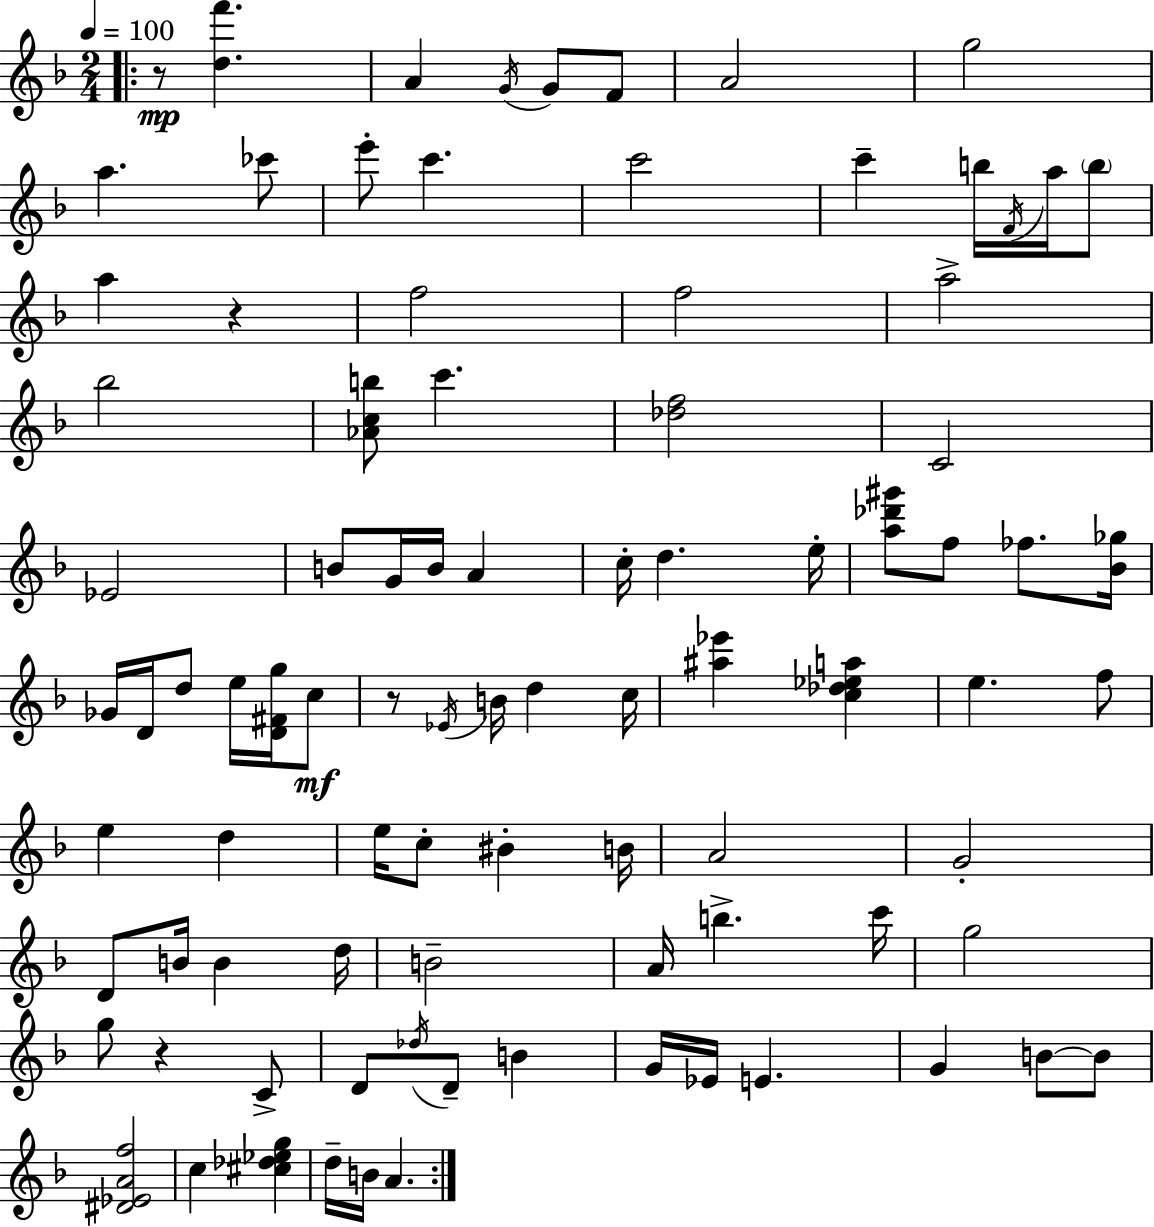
X:1
T:
M:2/4
L:1/8
Q:1/4=100
K:F
|: !mp!z [df']3 | A2 {/G/2} G F | A4 | g4 |
a3 _c' | .e' c'3 | c'4 | !tenuto!c'2 =b/2 {/F/2} a/2 =b |
a2 z2 | f4 | f4 | !accent!a4 |
b4 | [_Ac=b] c'3 | [_df]4 | C4 |
_E4 | =B G/2 =B/2 A2 | .c/2 d3 .e/2 | [a_d'^g'] f _f3/2 [B_g]/2 |
_G/2 D/2 d e/2 [D^F=g]/2 !mf!c | z {/_E/2} =B/2 d2 c/2 | [^a_e']2 [c_d_e=a]2 | e3 f |
e2 d2 | e/2 .c .^B2 =B/2 | A4 | .G4 |
D =B/2 =B2 d/2 | !tenuto!=B4 | A/2 !accent!=b3 c'/2 | g4 |
g z2 !accent!C | D {/_d/2} !tenuto!=D =B2 | G/2 _E/2 =E3 | G2 =B- =B |
[^D_EAf]4 | c2 [^c_d_eg]2 | !tenuto!d/2 =B/2 A3 :|